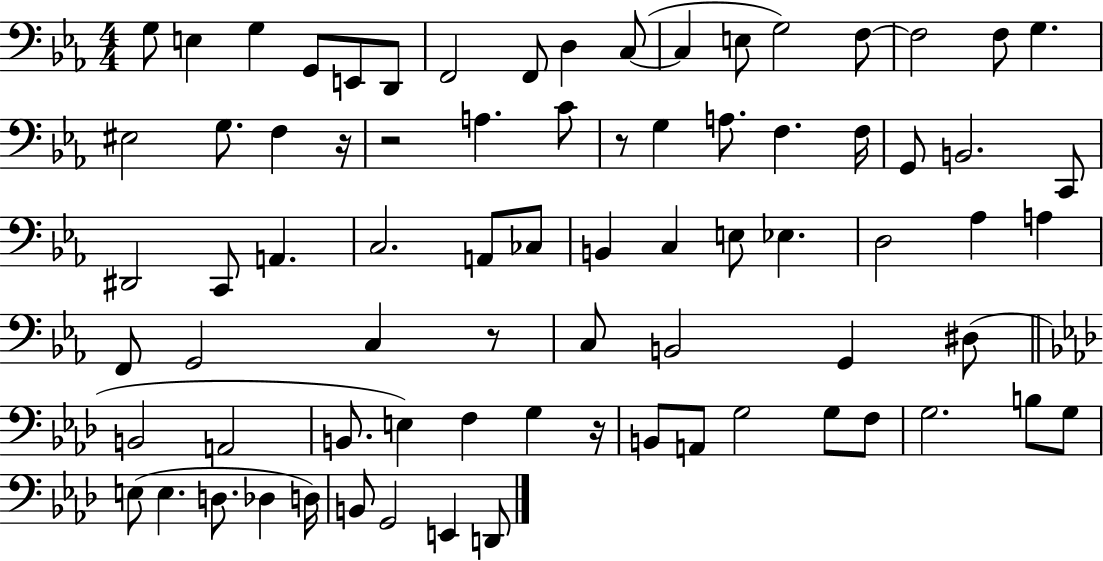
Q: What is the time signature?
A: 4/4